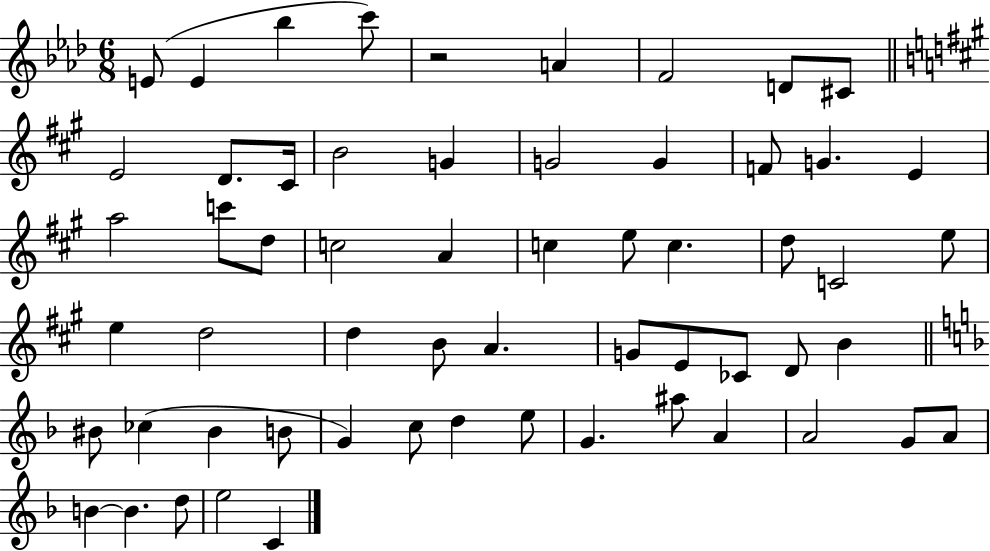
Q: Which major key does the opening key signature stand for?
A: Ab major